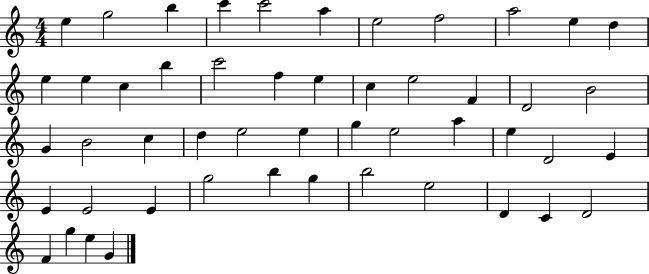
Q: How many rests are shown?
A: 0